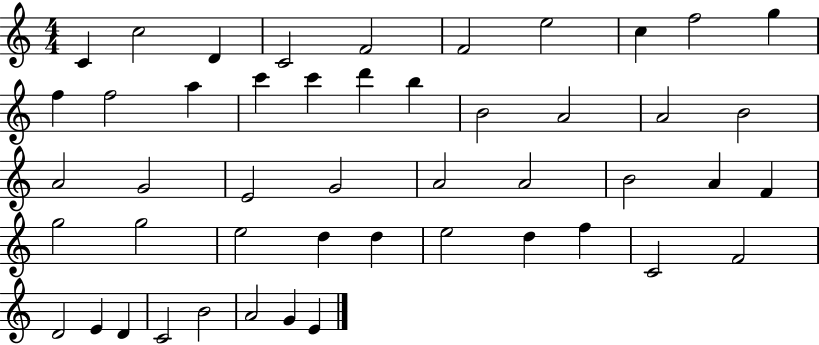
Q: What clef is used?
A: treble